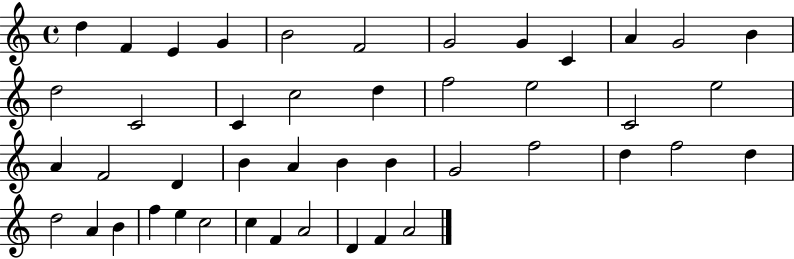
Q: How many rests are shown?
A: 0